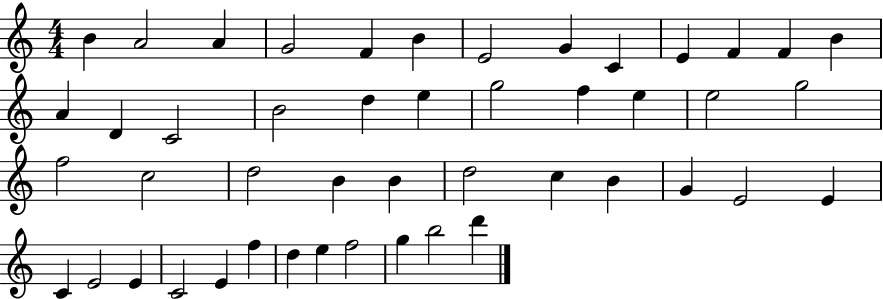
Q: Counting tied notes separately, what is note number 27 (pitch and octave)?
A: D5